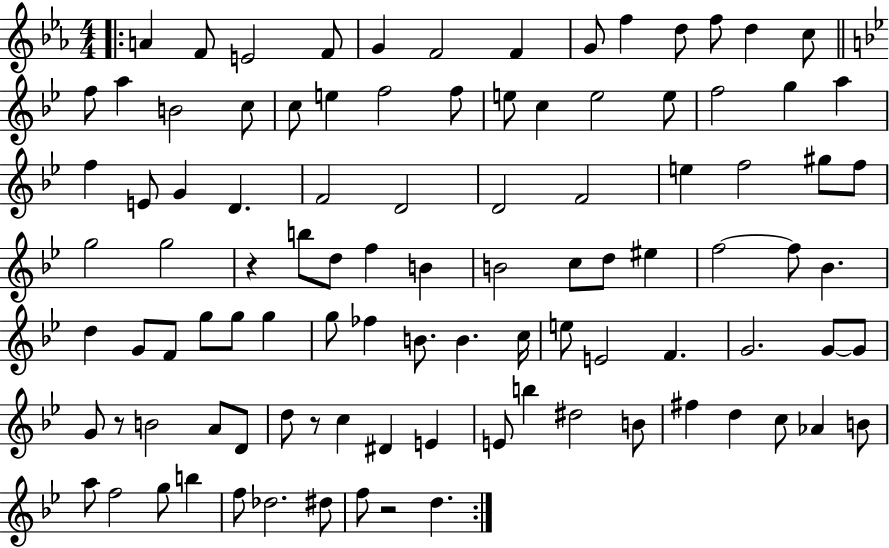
A4/q F4/e E4/h F4/e G4/q F4/h F4/q G4/e F5/q D5/e F5/e D5/q C5/e F5/e A5/q B4/h C5/e C5/e E5/q F5/h F5/e E5/e C5/q E5/h E5/e F5/h G5/q A5/q F5/q E4/e G4/q D4/q. F4/h D4/h D4/h F4/h E5/q F5/h G#5/e F5/e G5/h G5/h R/q B5/e D5/e F5/q B4/q B4/h C5/e D5/e E#5/q F5/h F5/e Bb4/q. D5/q G4/e F4/e G5/e G5/e G5/q G5/e Fb5/q B4/e. B4/q. C5/s E5/e E4/h F4/q. G4/h. G4/e G4/e G4/e R/e B4/h A4/e D4/e D5/e R/e C5/q D#4/q E4/q E4/e B5/q D#5/h B4/e F#5/q D5/q C5/e Ab4/q B4/e A5/e F5/h G5/e B5/q F5/e Db5/h. D#5/e F5/e R/h D5/q.